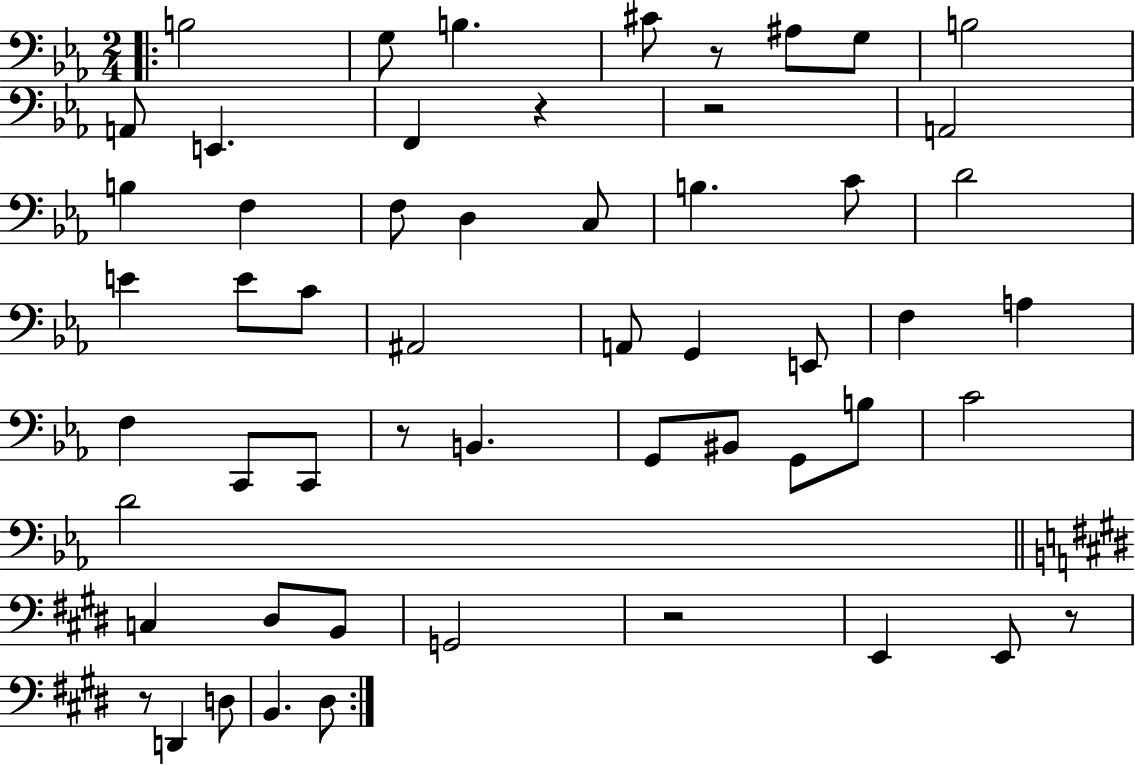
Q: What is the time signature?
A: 2/4